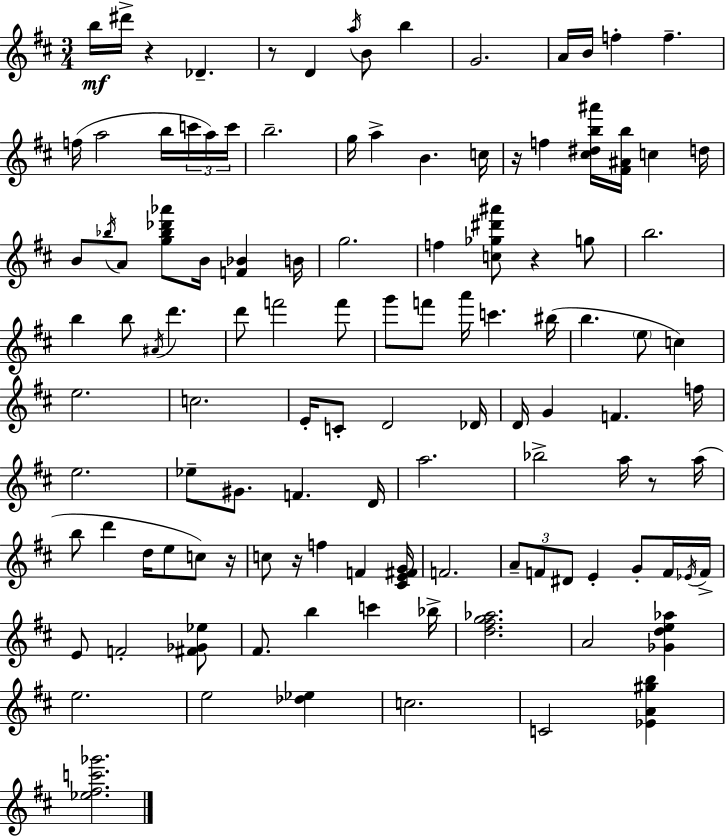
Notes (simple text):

B5/s D#6/s R/q Db4/q. R/e D4/q {A5/s} B4/e B5/q G4/h. A4/s B4/s F5/q F5/q. F5/s A5/h B5/s 3(C6/s A5/s C6/s) B5/h. G5/s A5/q B4/q. C5/s R/s F5/q [C#5,D#5,B5,A#6]/s [F#4,A#4,B5]/s C5/q D5/s B4/e {Bb5/s} A4/e [G5,Bb5,Db6,Ab6]/e B4/s [F4,Bb4]/q B4/s G5/h. F5/q [C5,Gb5,D#6,A#6]/e R/q G5/e B5/h. B5/q B5/e {A#4/s} D6/q. D6/e F6/h F6/e G6/e F6/e A6/s C6/q. B#5/s B5/q. E5/e C5/q E5/h. C5/h. E4/s C4/e D4/h Db4/s D4/s G4/q F4/q. F5/s E5/h. Eb5/e G#4/e. F4/q. D4/s A5/h. Bb5/h A5/s R/e A5/s B5/e D6/q D5/s E5/e C5/e R/s C5/e R/s F5/q F4/q [C#4,E4,F#4,G4]/s F4/h. 3(A4/e F4/e D#4/e) E4/q G4/e F4/s {Eb4/s} F4/s E4/e F4/h [F#4,Gb4,Eb5]/e F#4/e. B5/q C6/q Bb5/s [D5,F#5,G5,Ab5]/h. A4/h [Gb4,D5,E5,Ab5]/q E5/h. E5/h [Db5,Eb5]/q C5/h. C4/h [Eb4,A4,G#5,B5]/q [Eb5,F#5,C6,Gb6]/h.